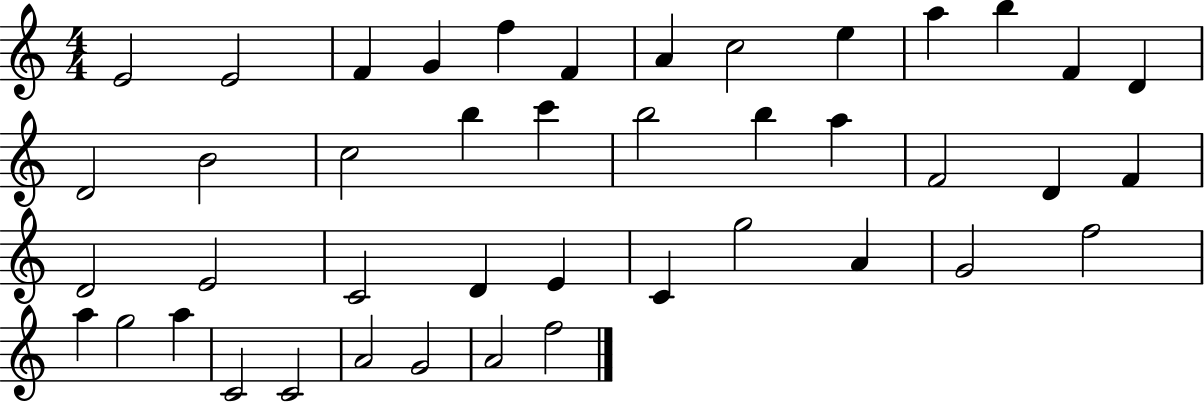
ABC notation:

X:1
T:
M:4/4
L:1/8
K:C
E4 E4 | F2 G2 f2 F2 | A2 c4 e2 | a2 b2 F2 D2 |
D4 B4 | c4 b2 c'2 | b4 b2 a2 | F4 D2 F2 |
D4 E4 | C4 D2 E2 | C2 g4 A2 | G4 f4 |
a2 g4 a2 | C4 C4 | A4 G4 | A4 f4 |]